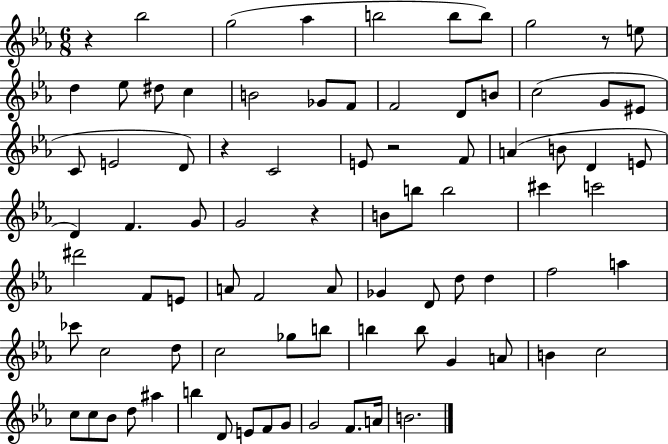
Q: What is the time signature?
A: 6/8